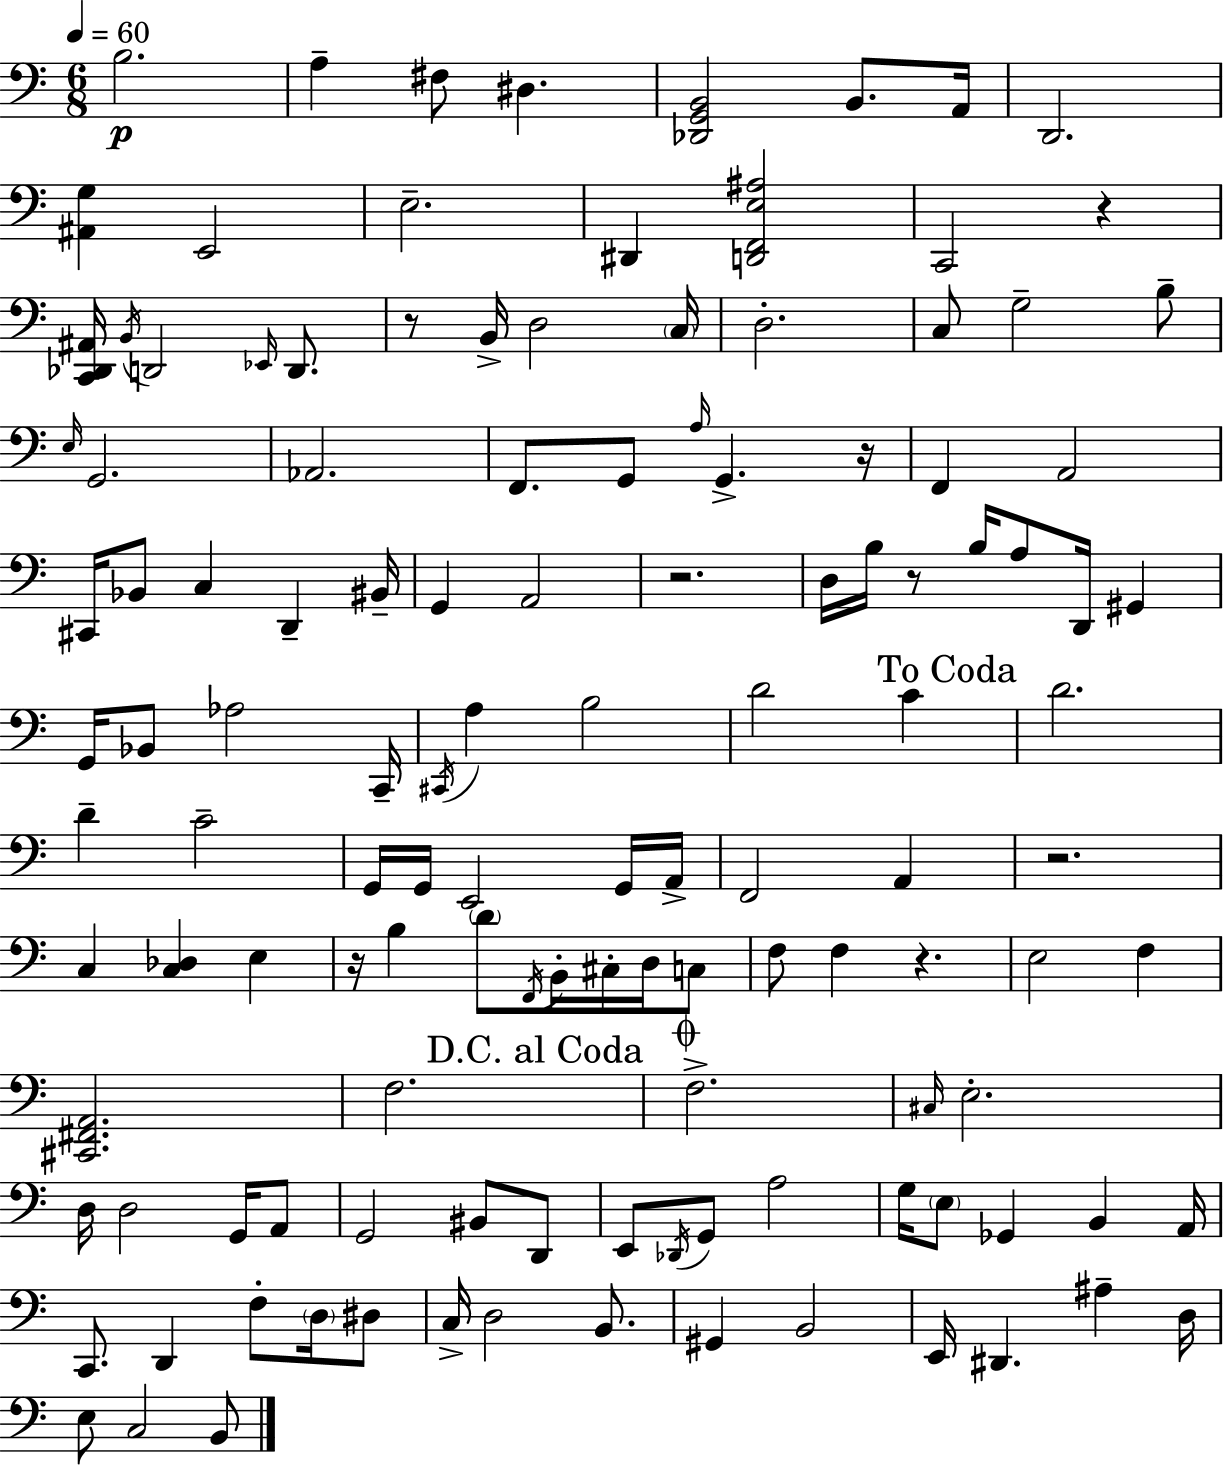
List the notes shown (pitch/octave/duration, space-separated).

B3/h. A3/q F#3/e D#3/q. [Db2,G2,B2]/h B2/e. A2/s D2/h. [A#2,G3]/q E2/h E3/h. D#2/q [D2,F2,E3,A#3]/h C2/h R/q [C2,Db2,A#2]/s {B2/s} D2/h {Eb2/s} D2/e. R/e B2/s D3/h C3/s D3/h. C3/e G3/h B3/e {E3/s} G2/h. Ab2/h. F2/e. G2/e {A3/s} G2/q. R/s F2/q A2/h C#2/s Bb2/e C3/q D2/q B#2/s G2/q A2/h R/h. D3/s B3/s R/e B3/s A3/e D2/s G#2/q G2/s Bb2/e Ab3/h C2/s {C#2/s} A3/q B3/h D4/h C4/q D4/h. D4/q C4/h G2/s G2/s E2/h G2/s A2/s F2/h A2/q R/h. C3/q [C3,Db3]/q E3/q R/s B3/q D4/e {F2/s} B2/s C#3/s D3/s C3/e F3/e F3/q R/q. E3/h F3/q [C#2,F#2,A2]/h. F3/h. F3/h. {C#3/s} E3/h. D3/s D3/h G2/s A2/e G2/h B#2/e D2/e E2/e {Db2/s} G2/e A3/h G3/s E3/e Gb2/q B2/q A2/s C2/e. D2/q F3/e D3/s D#3/e C3/s D3/h B2/e. G#2/q B2/h E2/s D#2/q. A#3/q D3/s E3/e C3/h B2/e